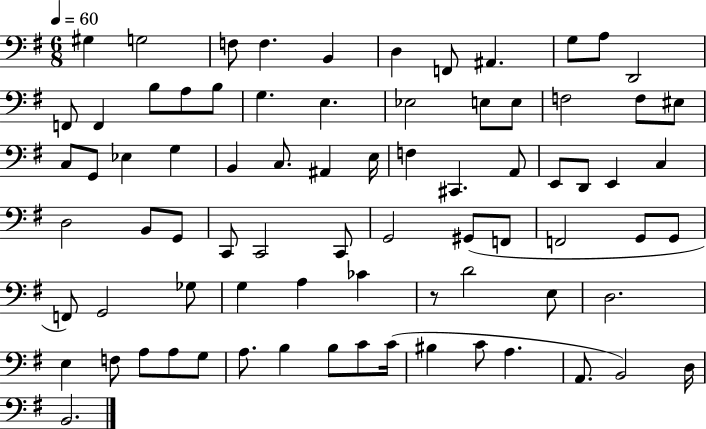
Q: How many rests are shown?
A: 1